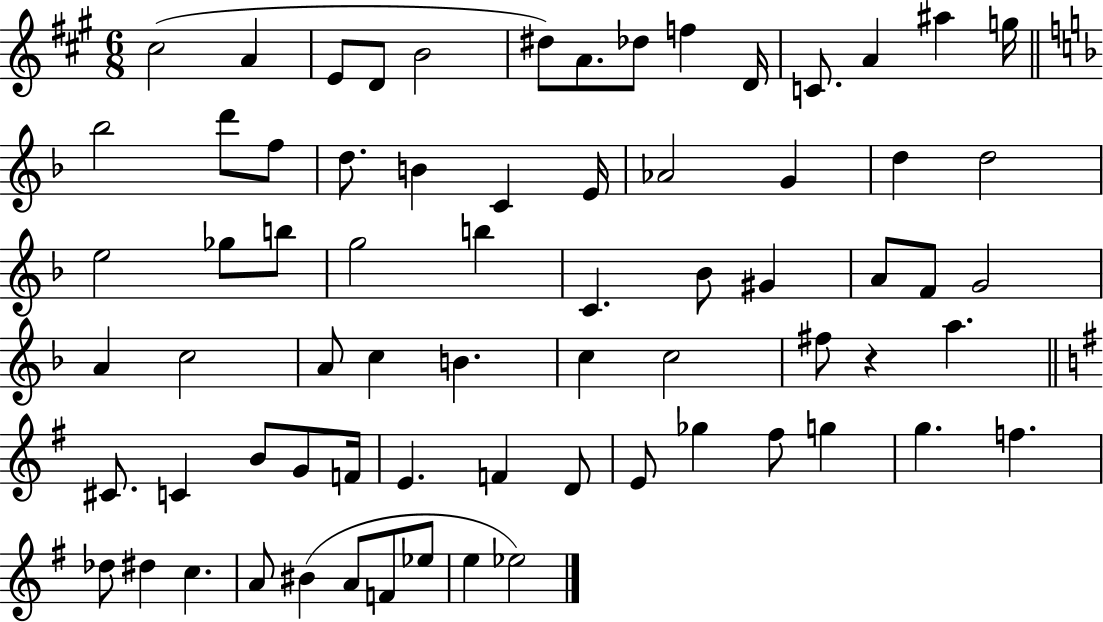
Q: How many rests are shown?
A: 1